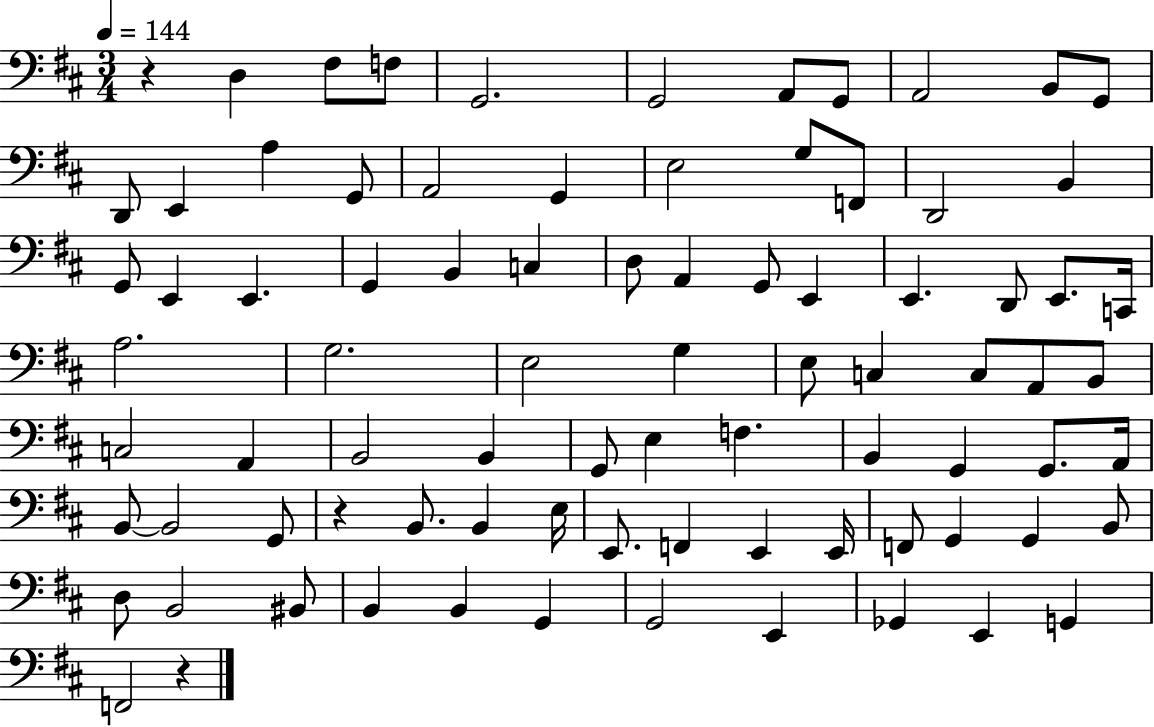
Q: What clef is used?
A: bass